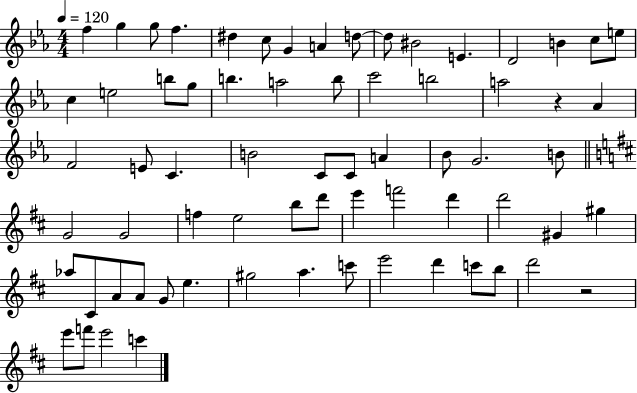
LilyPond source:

{
  \clef treble
  \numericTimeSignature
  \time 4/4
  \key ees \major
  \tempo 4 = 120
  f''4 g''4 g''8 f''4. | dis''4 c''8 g'4 a'4 d''8~ | d''8 bis'2 e'4. | d'2 b'4 c''8 e''8 | \break c''4 e''2 b''8 g''8 | b''4. a''2 b''8 | c'''2 b''2 | a''2 r4 aes'4 | \break f'2 e'8 c'4. | b'2 c'8 c'8 a'4 | bes'8 g'2. b'8 | \bar "||" \break \key b \minor g'2 g'2 | f''4 e''2 b''8 d'''8 | e'''4 f'''2 d'''4 | d'''2 gis'4 gis''4 | \break aes''8 cis'8 a'8 a'8 g'8 e''4. | gis''2 a''4. c'''8 | e'''2 d'''4 c'''8 b''8 | d'''2 r2 | \break e'''8 f'''8 e'''2 c'''4 | \bar "|."
}